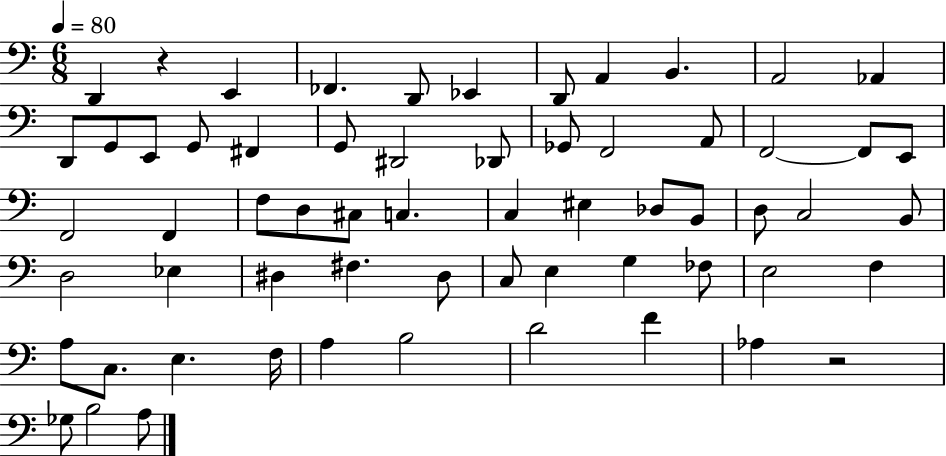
D2/q R/q E2/q Fb2/q. D2/e Eb2/q D2/e A2/q B2/q. A2/h Ab2/q D2/e G2/e E2/e G2/e F#2/q G2/e D#2/h Db2/e Gb2/e F2/h A2/e F2/h F2/e E2/e F2/h F2/q F3/e D3/e C#3/e C3/q. C3/q E#3/q Db3/e B2/e D3/e C3/h B2/e D3/h Eb3/q D#3/q F#3/q. D#3/e C3/e E3/q G3/q Fb3/e E3/h F3/q A3/e C3/e. E3/q. F3/s A3/q B3/h D4/h F4/q Ab3/q R/h Gb3/e B3/h A3/e